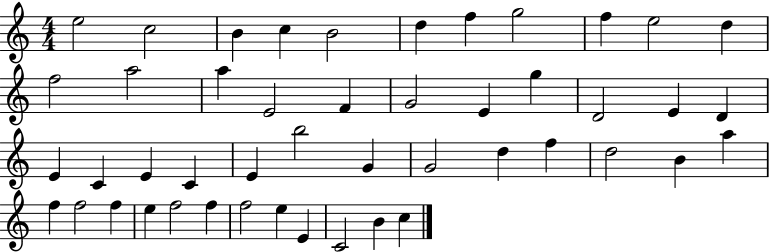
{
  \clef treble
  \numericTimeSignature
  \time 4/4
  \key c \major
  e''2 c''2 | b'4 c''4 b'2 | d''4 f''4 g''2 | f''4 e''2 d''4 | \break f''2 a''2 | a''4 e'2 f'4 | g'2 e'4 g''4 | d'2 e'4 d'4 | \break e'4 c'4 e'4 c'4 | e'4 b''2 g'4 | g'2 d''4 f''4 | d''2 b'4 a''4 | \break f''4 f''2 f''4 | e''4 f''2 f''4 | f''2 e''4 e'4 | c'2 b'4 c''4 | \break \bar "|."
}